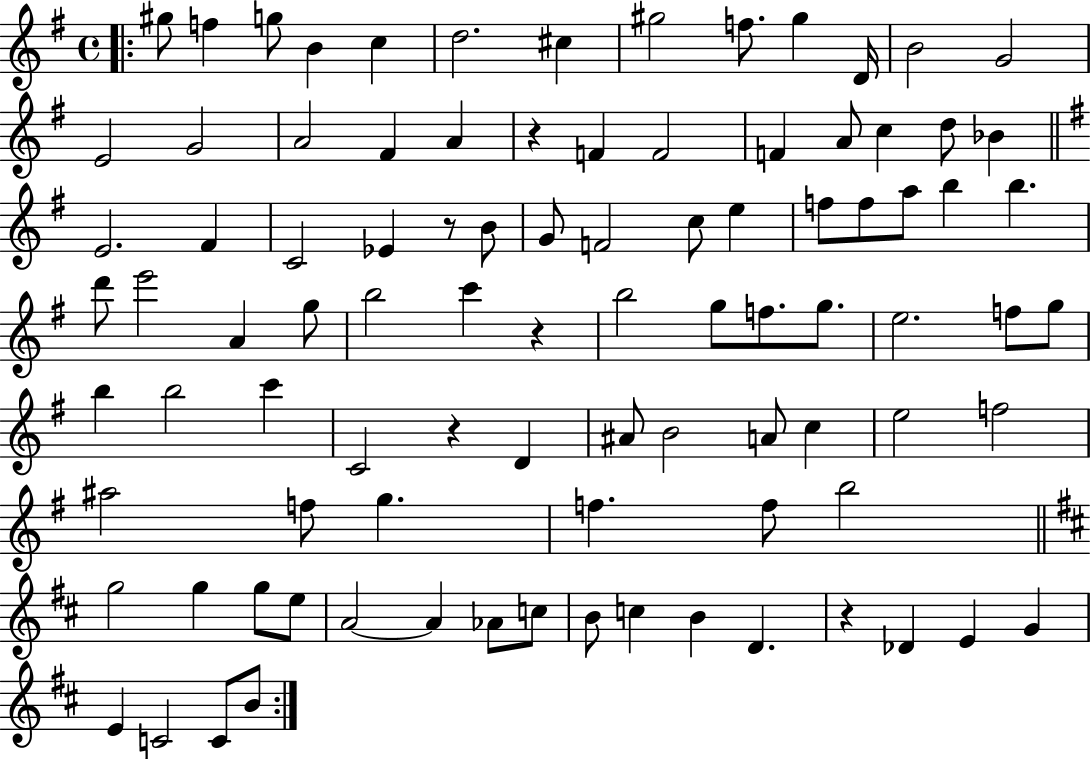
G#5/e F5/q G5/e B4/q C5/q D5/h. C#5/q G#5/h F5/e. G#5/q D4/s B4/h G4/h E4/h G4/h A4/h F#4/q A4/q R/q F4/q F4/h F4/q A4/e C5/q D5/e Bb4/q E4/h. F#4/q C4/h Eb4/q R/e B4/e G4/e F4/h C5/e E5/q F5/e F5/e A5/e B5/q B5/q. D6/e E6/h A4/q G5/e B5/h C6/q R/q B5/h G5/e F5/e. G5/e. E5/h. F5/e G5/e B5/q B5/h C6/q C4/h R/q D4/q A#4/e B4/h A4/e C5/q E5/h F5/h A#5/h F5/e G5/q. F5/q. F5/e B5/h G5/h G5/q G5/e E5/e A4/h A4/q Ab4/e C5/e B4/e C5/q B4/q D4/q. R/q Db4/q E4/q G4/q E4/q C4/h C4/e B4/e